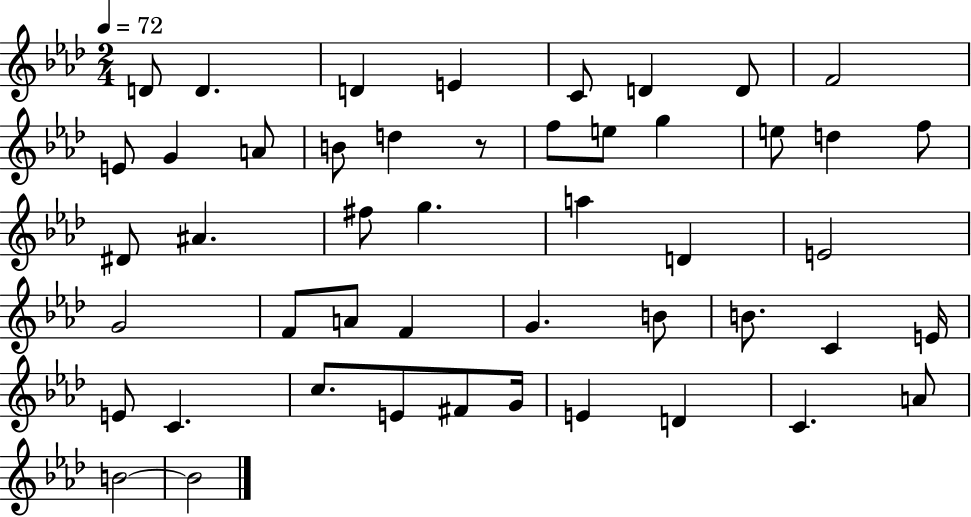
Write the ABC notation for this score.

X:1
T:
M:2/4
L:1/8
Q:1/4=72
K:Ab
=D =D3 | =D2 =E2 | C =D2 =D | F4 |
=E G2 =A | =B =d2 z | f =e g2 | =e =d2 f |
^D ^A3 | ^f g3 | =a2 =D2 | =E4 |
G4 | F =A F2 | G3 =B | =B3/2 C2 =E/2 |
=E C3 | c3/2 =E ^F G/2 | =E2 =D2 | C3 =A |
=B4- | =B4 |]